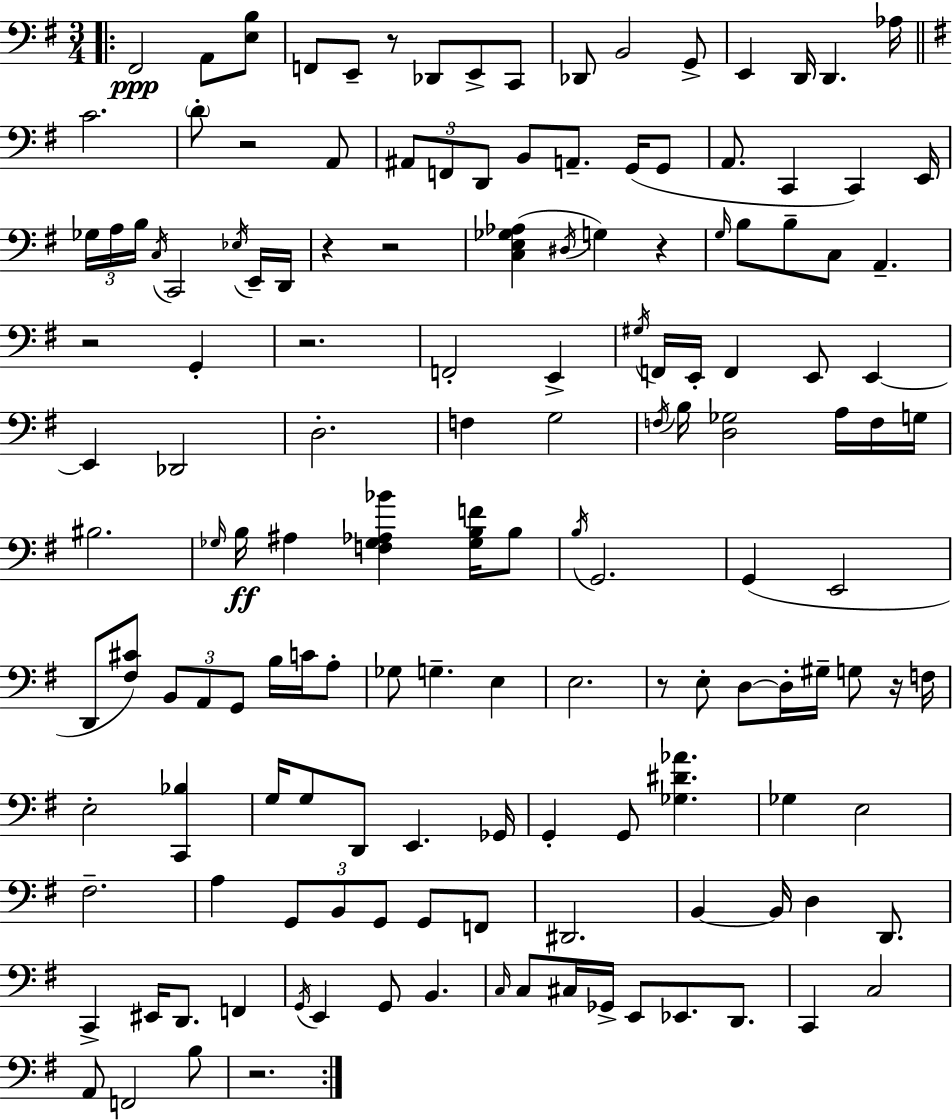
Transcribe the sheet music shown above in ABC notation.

X:1
T:
M:3/4
L:1/8
K:G clef=bass
|: !ppp!F,,4 A,, [E,B,] | =F,, !tenuto!E,, z _D,, !accent!E,, C,, | _D,, B,,4 !accent!G,, | E,,2 D,,/2 D,,3 _A,/2 ||
K:G clef=bass
C6 | .D z4 A,, | (3^A,, =F,, D,, B,, !tenuto!=A,,3/2 (G,,/2 G,, | A,,3/2 C,,2 C,,2) E,,/2 |
(3_G,/2 A,/2 B,/2 {/C,/2} C,,4 {/_E,/2} !tenuto!=E,,/2 D,,/2 | z2 z4 | ([C,E,_G,_A,]2 {/^D,/2} =G,2) z2 | {G,/2} B, !tenuto!B, C, !tenuto!A,,3 |
z4 .G,,2 | z6 | .=F,,4 !accent!E,,2 | {/^G,/2} =F,,/2 .E,,/2 =F,,2 E,, E,,2- |
E,,2 _D,,4 | .D,6 | =F,2 G,4 | {/=F,/2} B,/2 [D,_G,]4 A,/2 =F,/2 =G,/2 |
^B,6 | {_G,/2} !ff!B,/2 ^A,2 [=F,_G,_A,_B]2 [_G,=B,=F]/2 =B, | {/B,/2} G,,6 | (G,,2 E,,4 |
D,, [F,^C]) (3B,, A,, G,, B,/2 =C/2 .A, | _G, !tenuto!=G,3 E,2 | E,6 | z .E, D,- .D,/2 !tenuto!^G,/2 =G, z/2 =F,/2 |
.E,4 [C,,_B,]2 | G,/2 G, D,, E,,3 _G,,/2 | .G,,2 G,, [_G,^D_A]3 | _G,2 E,4 |
!tenuto!F,6 | A,2 (3G,, B,, G,, G,, =F,, | ^D,,6 | B,,2- B,,/2 D,2 D,,3/2 |
!accent!C,,2 ^E,,/2 D,,3/2 =F,,2 | {/G,,/2} E,,2 G,, B,,3 | {C,/2} C, ^C,/2 !accent!_G,,/2 E,, _E,,3/2 D,,3/2 | C,,2 C,4 |
A,, =F,,4 B, | z6 :|